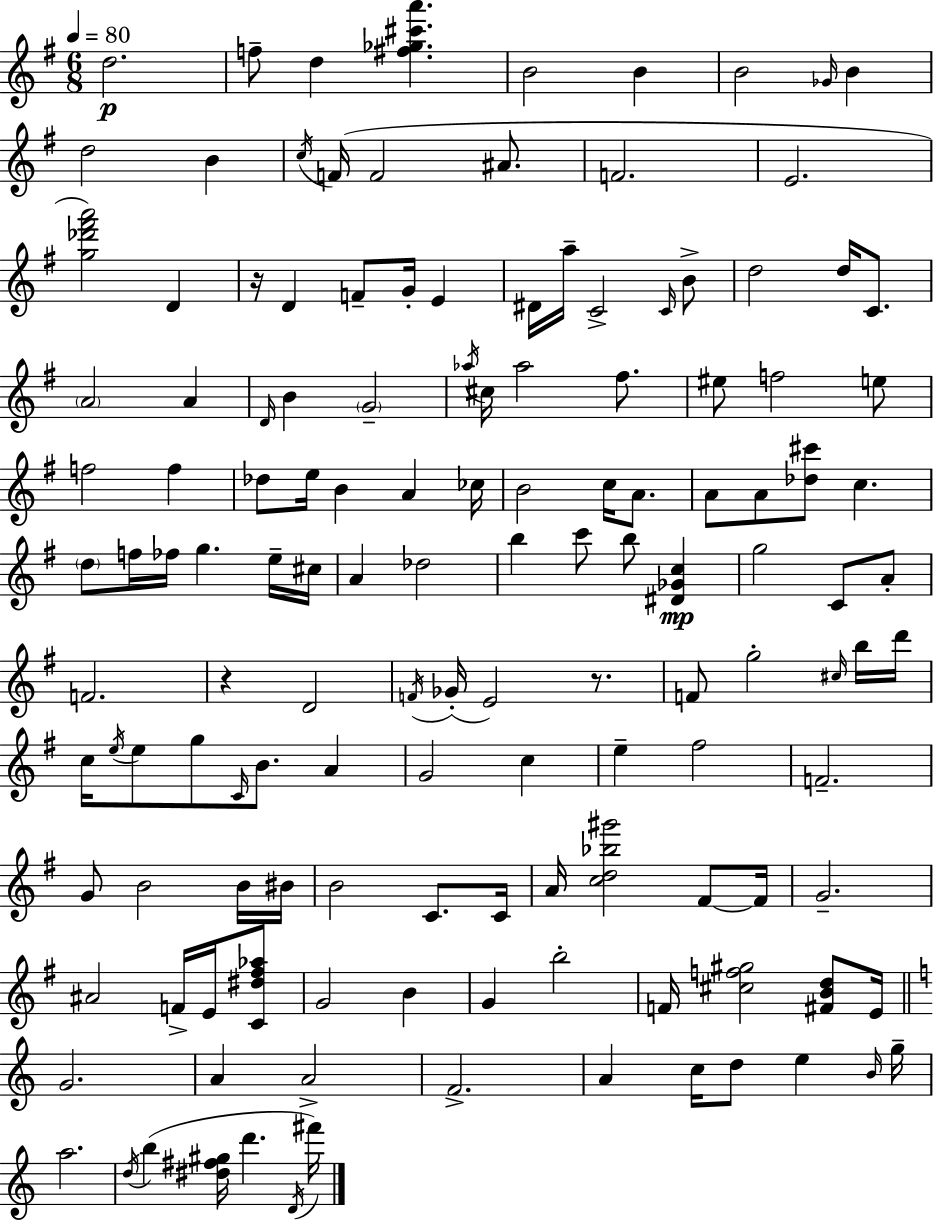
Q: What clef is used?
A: treble